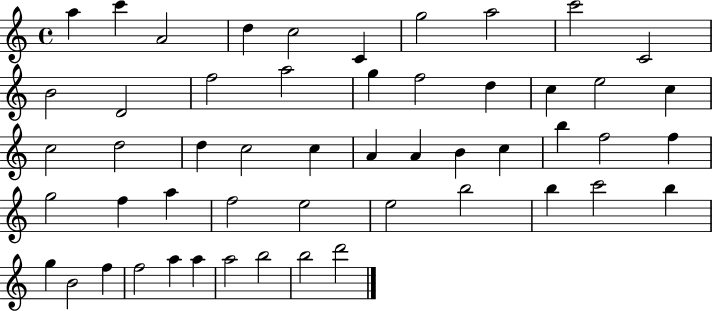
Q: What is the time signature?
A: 4/4